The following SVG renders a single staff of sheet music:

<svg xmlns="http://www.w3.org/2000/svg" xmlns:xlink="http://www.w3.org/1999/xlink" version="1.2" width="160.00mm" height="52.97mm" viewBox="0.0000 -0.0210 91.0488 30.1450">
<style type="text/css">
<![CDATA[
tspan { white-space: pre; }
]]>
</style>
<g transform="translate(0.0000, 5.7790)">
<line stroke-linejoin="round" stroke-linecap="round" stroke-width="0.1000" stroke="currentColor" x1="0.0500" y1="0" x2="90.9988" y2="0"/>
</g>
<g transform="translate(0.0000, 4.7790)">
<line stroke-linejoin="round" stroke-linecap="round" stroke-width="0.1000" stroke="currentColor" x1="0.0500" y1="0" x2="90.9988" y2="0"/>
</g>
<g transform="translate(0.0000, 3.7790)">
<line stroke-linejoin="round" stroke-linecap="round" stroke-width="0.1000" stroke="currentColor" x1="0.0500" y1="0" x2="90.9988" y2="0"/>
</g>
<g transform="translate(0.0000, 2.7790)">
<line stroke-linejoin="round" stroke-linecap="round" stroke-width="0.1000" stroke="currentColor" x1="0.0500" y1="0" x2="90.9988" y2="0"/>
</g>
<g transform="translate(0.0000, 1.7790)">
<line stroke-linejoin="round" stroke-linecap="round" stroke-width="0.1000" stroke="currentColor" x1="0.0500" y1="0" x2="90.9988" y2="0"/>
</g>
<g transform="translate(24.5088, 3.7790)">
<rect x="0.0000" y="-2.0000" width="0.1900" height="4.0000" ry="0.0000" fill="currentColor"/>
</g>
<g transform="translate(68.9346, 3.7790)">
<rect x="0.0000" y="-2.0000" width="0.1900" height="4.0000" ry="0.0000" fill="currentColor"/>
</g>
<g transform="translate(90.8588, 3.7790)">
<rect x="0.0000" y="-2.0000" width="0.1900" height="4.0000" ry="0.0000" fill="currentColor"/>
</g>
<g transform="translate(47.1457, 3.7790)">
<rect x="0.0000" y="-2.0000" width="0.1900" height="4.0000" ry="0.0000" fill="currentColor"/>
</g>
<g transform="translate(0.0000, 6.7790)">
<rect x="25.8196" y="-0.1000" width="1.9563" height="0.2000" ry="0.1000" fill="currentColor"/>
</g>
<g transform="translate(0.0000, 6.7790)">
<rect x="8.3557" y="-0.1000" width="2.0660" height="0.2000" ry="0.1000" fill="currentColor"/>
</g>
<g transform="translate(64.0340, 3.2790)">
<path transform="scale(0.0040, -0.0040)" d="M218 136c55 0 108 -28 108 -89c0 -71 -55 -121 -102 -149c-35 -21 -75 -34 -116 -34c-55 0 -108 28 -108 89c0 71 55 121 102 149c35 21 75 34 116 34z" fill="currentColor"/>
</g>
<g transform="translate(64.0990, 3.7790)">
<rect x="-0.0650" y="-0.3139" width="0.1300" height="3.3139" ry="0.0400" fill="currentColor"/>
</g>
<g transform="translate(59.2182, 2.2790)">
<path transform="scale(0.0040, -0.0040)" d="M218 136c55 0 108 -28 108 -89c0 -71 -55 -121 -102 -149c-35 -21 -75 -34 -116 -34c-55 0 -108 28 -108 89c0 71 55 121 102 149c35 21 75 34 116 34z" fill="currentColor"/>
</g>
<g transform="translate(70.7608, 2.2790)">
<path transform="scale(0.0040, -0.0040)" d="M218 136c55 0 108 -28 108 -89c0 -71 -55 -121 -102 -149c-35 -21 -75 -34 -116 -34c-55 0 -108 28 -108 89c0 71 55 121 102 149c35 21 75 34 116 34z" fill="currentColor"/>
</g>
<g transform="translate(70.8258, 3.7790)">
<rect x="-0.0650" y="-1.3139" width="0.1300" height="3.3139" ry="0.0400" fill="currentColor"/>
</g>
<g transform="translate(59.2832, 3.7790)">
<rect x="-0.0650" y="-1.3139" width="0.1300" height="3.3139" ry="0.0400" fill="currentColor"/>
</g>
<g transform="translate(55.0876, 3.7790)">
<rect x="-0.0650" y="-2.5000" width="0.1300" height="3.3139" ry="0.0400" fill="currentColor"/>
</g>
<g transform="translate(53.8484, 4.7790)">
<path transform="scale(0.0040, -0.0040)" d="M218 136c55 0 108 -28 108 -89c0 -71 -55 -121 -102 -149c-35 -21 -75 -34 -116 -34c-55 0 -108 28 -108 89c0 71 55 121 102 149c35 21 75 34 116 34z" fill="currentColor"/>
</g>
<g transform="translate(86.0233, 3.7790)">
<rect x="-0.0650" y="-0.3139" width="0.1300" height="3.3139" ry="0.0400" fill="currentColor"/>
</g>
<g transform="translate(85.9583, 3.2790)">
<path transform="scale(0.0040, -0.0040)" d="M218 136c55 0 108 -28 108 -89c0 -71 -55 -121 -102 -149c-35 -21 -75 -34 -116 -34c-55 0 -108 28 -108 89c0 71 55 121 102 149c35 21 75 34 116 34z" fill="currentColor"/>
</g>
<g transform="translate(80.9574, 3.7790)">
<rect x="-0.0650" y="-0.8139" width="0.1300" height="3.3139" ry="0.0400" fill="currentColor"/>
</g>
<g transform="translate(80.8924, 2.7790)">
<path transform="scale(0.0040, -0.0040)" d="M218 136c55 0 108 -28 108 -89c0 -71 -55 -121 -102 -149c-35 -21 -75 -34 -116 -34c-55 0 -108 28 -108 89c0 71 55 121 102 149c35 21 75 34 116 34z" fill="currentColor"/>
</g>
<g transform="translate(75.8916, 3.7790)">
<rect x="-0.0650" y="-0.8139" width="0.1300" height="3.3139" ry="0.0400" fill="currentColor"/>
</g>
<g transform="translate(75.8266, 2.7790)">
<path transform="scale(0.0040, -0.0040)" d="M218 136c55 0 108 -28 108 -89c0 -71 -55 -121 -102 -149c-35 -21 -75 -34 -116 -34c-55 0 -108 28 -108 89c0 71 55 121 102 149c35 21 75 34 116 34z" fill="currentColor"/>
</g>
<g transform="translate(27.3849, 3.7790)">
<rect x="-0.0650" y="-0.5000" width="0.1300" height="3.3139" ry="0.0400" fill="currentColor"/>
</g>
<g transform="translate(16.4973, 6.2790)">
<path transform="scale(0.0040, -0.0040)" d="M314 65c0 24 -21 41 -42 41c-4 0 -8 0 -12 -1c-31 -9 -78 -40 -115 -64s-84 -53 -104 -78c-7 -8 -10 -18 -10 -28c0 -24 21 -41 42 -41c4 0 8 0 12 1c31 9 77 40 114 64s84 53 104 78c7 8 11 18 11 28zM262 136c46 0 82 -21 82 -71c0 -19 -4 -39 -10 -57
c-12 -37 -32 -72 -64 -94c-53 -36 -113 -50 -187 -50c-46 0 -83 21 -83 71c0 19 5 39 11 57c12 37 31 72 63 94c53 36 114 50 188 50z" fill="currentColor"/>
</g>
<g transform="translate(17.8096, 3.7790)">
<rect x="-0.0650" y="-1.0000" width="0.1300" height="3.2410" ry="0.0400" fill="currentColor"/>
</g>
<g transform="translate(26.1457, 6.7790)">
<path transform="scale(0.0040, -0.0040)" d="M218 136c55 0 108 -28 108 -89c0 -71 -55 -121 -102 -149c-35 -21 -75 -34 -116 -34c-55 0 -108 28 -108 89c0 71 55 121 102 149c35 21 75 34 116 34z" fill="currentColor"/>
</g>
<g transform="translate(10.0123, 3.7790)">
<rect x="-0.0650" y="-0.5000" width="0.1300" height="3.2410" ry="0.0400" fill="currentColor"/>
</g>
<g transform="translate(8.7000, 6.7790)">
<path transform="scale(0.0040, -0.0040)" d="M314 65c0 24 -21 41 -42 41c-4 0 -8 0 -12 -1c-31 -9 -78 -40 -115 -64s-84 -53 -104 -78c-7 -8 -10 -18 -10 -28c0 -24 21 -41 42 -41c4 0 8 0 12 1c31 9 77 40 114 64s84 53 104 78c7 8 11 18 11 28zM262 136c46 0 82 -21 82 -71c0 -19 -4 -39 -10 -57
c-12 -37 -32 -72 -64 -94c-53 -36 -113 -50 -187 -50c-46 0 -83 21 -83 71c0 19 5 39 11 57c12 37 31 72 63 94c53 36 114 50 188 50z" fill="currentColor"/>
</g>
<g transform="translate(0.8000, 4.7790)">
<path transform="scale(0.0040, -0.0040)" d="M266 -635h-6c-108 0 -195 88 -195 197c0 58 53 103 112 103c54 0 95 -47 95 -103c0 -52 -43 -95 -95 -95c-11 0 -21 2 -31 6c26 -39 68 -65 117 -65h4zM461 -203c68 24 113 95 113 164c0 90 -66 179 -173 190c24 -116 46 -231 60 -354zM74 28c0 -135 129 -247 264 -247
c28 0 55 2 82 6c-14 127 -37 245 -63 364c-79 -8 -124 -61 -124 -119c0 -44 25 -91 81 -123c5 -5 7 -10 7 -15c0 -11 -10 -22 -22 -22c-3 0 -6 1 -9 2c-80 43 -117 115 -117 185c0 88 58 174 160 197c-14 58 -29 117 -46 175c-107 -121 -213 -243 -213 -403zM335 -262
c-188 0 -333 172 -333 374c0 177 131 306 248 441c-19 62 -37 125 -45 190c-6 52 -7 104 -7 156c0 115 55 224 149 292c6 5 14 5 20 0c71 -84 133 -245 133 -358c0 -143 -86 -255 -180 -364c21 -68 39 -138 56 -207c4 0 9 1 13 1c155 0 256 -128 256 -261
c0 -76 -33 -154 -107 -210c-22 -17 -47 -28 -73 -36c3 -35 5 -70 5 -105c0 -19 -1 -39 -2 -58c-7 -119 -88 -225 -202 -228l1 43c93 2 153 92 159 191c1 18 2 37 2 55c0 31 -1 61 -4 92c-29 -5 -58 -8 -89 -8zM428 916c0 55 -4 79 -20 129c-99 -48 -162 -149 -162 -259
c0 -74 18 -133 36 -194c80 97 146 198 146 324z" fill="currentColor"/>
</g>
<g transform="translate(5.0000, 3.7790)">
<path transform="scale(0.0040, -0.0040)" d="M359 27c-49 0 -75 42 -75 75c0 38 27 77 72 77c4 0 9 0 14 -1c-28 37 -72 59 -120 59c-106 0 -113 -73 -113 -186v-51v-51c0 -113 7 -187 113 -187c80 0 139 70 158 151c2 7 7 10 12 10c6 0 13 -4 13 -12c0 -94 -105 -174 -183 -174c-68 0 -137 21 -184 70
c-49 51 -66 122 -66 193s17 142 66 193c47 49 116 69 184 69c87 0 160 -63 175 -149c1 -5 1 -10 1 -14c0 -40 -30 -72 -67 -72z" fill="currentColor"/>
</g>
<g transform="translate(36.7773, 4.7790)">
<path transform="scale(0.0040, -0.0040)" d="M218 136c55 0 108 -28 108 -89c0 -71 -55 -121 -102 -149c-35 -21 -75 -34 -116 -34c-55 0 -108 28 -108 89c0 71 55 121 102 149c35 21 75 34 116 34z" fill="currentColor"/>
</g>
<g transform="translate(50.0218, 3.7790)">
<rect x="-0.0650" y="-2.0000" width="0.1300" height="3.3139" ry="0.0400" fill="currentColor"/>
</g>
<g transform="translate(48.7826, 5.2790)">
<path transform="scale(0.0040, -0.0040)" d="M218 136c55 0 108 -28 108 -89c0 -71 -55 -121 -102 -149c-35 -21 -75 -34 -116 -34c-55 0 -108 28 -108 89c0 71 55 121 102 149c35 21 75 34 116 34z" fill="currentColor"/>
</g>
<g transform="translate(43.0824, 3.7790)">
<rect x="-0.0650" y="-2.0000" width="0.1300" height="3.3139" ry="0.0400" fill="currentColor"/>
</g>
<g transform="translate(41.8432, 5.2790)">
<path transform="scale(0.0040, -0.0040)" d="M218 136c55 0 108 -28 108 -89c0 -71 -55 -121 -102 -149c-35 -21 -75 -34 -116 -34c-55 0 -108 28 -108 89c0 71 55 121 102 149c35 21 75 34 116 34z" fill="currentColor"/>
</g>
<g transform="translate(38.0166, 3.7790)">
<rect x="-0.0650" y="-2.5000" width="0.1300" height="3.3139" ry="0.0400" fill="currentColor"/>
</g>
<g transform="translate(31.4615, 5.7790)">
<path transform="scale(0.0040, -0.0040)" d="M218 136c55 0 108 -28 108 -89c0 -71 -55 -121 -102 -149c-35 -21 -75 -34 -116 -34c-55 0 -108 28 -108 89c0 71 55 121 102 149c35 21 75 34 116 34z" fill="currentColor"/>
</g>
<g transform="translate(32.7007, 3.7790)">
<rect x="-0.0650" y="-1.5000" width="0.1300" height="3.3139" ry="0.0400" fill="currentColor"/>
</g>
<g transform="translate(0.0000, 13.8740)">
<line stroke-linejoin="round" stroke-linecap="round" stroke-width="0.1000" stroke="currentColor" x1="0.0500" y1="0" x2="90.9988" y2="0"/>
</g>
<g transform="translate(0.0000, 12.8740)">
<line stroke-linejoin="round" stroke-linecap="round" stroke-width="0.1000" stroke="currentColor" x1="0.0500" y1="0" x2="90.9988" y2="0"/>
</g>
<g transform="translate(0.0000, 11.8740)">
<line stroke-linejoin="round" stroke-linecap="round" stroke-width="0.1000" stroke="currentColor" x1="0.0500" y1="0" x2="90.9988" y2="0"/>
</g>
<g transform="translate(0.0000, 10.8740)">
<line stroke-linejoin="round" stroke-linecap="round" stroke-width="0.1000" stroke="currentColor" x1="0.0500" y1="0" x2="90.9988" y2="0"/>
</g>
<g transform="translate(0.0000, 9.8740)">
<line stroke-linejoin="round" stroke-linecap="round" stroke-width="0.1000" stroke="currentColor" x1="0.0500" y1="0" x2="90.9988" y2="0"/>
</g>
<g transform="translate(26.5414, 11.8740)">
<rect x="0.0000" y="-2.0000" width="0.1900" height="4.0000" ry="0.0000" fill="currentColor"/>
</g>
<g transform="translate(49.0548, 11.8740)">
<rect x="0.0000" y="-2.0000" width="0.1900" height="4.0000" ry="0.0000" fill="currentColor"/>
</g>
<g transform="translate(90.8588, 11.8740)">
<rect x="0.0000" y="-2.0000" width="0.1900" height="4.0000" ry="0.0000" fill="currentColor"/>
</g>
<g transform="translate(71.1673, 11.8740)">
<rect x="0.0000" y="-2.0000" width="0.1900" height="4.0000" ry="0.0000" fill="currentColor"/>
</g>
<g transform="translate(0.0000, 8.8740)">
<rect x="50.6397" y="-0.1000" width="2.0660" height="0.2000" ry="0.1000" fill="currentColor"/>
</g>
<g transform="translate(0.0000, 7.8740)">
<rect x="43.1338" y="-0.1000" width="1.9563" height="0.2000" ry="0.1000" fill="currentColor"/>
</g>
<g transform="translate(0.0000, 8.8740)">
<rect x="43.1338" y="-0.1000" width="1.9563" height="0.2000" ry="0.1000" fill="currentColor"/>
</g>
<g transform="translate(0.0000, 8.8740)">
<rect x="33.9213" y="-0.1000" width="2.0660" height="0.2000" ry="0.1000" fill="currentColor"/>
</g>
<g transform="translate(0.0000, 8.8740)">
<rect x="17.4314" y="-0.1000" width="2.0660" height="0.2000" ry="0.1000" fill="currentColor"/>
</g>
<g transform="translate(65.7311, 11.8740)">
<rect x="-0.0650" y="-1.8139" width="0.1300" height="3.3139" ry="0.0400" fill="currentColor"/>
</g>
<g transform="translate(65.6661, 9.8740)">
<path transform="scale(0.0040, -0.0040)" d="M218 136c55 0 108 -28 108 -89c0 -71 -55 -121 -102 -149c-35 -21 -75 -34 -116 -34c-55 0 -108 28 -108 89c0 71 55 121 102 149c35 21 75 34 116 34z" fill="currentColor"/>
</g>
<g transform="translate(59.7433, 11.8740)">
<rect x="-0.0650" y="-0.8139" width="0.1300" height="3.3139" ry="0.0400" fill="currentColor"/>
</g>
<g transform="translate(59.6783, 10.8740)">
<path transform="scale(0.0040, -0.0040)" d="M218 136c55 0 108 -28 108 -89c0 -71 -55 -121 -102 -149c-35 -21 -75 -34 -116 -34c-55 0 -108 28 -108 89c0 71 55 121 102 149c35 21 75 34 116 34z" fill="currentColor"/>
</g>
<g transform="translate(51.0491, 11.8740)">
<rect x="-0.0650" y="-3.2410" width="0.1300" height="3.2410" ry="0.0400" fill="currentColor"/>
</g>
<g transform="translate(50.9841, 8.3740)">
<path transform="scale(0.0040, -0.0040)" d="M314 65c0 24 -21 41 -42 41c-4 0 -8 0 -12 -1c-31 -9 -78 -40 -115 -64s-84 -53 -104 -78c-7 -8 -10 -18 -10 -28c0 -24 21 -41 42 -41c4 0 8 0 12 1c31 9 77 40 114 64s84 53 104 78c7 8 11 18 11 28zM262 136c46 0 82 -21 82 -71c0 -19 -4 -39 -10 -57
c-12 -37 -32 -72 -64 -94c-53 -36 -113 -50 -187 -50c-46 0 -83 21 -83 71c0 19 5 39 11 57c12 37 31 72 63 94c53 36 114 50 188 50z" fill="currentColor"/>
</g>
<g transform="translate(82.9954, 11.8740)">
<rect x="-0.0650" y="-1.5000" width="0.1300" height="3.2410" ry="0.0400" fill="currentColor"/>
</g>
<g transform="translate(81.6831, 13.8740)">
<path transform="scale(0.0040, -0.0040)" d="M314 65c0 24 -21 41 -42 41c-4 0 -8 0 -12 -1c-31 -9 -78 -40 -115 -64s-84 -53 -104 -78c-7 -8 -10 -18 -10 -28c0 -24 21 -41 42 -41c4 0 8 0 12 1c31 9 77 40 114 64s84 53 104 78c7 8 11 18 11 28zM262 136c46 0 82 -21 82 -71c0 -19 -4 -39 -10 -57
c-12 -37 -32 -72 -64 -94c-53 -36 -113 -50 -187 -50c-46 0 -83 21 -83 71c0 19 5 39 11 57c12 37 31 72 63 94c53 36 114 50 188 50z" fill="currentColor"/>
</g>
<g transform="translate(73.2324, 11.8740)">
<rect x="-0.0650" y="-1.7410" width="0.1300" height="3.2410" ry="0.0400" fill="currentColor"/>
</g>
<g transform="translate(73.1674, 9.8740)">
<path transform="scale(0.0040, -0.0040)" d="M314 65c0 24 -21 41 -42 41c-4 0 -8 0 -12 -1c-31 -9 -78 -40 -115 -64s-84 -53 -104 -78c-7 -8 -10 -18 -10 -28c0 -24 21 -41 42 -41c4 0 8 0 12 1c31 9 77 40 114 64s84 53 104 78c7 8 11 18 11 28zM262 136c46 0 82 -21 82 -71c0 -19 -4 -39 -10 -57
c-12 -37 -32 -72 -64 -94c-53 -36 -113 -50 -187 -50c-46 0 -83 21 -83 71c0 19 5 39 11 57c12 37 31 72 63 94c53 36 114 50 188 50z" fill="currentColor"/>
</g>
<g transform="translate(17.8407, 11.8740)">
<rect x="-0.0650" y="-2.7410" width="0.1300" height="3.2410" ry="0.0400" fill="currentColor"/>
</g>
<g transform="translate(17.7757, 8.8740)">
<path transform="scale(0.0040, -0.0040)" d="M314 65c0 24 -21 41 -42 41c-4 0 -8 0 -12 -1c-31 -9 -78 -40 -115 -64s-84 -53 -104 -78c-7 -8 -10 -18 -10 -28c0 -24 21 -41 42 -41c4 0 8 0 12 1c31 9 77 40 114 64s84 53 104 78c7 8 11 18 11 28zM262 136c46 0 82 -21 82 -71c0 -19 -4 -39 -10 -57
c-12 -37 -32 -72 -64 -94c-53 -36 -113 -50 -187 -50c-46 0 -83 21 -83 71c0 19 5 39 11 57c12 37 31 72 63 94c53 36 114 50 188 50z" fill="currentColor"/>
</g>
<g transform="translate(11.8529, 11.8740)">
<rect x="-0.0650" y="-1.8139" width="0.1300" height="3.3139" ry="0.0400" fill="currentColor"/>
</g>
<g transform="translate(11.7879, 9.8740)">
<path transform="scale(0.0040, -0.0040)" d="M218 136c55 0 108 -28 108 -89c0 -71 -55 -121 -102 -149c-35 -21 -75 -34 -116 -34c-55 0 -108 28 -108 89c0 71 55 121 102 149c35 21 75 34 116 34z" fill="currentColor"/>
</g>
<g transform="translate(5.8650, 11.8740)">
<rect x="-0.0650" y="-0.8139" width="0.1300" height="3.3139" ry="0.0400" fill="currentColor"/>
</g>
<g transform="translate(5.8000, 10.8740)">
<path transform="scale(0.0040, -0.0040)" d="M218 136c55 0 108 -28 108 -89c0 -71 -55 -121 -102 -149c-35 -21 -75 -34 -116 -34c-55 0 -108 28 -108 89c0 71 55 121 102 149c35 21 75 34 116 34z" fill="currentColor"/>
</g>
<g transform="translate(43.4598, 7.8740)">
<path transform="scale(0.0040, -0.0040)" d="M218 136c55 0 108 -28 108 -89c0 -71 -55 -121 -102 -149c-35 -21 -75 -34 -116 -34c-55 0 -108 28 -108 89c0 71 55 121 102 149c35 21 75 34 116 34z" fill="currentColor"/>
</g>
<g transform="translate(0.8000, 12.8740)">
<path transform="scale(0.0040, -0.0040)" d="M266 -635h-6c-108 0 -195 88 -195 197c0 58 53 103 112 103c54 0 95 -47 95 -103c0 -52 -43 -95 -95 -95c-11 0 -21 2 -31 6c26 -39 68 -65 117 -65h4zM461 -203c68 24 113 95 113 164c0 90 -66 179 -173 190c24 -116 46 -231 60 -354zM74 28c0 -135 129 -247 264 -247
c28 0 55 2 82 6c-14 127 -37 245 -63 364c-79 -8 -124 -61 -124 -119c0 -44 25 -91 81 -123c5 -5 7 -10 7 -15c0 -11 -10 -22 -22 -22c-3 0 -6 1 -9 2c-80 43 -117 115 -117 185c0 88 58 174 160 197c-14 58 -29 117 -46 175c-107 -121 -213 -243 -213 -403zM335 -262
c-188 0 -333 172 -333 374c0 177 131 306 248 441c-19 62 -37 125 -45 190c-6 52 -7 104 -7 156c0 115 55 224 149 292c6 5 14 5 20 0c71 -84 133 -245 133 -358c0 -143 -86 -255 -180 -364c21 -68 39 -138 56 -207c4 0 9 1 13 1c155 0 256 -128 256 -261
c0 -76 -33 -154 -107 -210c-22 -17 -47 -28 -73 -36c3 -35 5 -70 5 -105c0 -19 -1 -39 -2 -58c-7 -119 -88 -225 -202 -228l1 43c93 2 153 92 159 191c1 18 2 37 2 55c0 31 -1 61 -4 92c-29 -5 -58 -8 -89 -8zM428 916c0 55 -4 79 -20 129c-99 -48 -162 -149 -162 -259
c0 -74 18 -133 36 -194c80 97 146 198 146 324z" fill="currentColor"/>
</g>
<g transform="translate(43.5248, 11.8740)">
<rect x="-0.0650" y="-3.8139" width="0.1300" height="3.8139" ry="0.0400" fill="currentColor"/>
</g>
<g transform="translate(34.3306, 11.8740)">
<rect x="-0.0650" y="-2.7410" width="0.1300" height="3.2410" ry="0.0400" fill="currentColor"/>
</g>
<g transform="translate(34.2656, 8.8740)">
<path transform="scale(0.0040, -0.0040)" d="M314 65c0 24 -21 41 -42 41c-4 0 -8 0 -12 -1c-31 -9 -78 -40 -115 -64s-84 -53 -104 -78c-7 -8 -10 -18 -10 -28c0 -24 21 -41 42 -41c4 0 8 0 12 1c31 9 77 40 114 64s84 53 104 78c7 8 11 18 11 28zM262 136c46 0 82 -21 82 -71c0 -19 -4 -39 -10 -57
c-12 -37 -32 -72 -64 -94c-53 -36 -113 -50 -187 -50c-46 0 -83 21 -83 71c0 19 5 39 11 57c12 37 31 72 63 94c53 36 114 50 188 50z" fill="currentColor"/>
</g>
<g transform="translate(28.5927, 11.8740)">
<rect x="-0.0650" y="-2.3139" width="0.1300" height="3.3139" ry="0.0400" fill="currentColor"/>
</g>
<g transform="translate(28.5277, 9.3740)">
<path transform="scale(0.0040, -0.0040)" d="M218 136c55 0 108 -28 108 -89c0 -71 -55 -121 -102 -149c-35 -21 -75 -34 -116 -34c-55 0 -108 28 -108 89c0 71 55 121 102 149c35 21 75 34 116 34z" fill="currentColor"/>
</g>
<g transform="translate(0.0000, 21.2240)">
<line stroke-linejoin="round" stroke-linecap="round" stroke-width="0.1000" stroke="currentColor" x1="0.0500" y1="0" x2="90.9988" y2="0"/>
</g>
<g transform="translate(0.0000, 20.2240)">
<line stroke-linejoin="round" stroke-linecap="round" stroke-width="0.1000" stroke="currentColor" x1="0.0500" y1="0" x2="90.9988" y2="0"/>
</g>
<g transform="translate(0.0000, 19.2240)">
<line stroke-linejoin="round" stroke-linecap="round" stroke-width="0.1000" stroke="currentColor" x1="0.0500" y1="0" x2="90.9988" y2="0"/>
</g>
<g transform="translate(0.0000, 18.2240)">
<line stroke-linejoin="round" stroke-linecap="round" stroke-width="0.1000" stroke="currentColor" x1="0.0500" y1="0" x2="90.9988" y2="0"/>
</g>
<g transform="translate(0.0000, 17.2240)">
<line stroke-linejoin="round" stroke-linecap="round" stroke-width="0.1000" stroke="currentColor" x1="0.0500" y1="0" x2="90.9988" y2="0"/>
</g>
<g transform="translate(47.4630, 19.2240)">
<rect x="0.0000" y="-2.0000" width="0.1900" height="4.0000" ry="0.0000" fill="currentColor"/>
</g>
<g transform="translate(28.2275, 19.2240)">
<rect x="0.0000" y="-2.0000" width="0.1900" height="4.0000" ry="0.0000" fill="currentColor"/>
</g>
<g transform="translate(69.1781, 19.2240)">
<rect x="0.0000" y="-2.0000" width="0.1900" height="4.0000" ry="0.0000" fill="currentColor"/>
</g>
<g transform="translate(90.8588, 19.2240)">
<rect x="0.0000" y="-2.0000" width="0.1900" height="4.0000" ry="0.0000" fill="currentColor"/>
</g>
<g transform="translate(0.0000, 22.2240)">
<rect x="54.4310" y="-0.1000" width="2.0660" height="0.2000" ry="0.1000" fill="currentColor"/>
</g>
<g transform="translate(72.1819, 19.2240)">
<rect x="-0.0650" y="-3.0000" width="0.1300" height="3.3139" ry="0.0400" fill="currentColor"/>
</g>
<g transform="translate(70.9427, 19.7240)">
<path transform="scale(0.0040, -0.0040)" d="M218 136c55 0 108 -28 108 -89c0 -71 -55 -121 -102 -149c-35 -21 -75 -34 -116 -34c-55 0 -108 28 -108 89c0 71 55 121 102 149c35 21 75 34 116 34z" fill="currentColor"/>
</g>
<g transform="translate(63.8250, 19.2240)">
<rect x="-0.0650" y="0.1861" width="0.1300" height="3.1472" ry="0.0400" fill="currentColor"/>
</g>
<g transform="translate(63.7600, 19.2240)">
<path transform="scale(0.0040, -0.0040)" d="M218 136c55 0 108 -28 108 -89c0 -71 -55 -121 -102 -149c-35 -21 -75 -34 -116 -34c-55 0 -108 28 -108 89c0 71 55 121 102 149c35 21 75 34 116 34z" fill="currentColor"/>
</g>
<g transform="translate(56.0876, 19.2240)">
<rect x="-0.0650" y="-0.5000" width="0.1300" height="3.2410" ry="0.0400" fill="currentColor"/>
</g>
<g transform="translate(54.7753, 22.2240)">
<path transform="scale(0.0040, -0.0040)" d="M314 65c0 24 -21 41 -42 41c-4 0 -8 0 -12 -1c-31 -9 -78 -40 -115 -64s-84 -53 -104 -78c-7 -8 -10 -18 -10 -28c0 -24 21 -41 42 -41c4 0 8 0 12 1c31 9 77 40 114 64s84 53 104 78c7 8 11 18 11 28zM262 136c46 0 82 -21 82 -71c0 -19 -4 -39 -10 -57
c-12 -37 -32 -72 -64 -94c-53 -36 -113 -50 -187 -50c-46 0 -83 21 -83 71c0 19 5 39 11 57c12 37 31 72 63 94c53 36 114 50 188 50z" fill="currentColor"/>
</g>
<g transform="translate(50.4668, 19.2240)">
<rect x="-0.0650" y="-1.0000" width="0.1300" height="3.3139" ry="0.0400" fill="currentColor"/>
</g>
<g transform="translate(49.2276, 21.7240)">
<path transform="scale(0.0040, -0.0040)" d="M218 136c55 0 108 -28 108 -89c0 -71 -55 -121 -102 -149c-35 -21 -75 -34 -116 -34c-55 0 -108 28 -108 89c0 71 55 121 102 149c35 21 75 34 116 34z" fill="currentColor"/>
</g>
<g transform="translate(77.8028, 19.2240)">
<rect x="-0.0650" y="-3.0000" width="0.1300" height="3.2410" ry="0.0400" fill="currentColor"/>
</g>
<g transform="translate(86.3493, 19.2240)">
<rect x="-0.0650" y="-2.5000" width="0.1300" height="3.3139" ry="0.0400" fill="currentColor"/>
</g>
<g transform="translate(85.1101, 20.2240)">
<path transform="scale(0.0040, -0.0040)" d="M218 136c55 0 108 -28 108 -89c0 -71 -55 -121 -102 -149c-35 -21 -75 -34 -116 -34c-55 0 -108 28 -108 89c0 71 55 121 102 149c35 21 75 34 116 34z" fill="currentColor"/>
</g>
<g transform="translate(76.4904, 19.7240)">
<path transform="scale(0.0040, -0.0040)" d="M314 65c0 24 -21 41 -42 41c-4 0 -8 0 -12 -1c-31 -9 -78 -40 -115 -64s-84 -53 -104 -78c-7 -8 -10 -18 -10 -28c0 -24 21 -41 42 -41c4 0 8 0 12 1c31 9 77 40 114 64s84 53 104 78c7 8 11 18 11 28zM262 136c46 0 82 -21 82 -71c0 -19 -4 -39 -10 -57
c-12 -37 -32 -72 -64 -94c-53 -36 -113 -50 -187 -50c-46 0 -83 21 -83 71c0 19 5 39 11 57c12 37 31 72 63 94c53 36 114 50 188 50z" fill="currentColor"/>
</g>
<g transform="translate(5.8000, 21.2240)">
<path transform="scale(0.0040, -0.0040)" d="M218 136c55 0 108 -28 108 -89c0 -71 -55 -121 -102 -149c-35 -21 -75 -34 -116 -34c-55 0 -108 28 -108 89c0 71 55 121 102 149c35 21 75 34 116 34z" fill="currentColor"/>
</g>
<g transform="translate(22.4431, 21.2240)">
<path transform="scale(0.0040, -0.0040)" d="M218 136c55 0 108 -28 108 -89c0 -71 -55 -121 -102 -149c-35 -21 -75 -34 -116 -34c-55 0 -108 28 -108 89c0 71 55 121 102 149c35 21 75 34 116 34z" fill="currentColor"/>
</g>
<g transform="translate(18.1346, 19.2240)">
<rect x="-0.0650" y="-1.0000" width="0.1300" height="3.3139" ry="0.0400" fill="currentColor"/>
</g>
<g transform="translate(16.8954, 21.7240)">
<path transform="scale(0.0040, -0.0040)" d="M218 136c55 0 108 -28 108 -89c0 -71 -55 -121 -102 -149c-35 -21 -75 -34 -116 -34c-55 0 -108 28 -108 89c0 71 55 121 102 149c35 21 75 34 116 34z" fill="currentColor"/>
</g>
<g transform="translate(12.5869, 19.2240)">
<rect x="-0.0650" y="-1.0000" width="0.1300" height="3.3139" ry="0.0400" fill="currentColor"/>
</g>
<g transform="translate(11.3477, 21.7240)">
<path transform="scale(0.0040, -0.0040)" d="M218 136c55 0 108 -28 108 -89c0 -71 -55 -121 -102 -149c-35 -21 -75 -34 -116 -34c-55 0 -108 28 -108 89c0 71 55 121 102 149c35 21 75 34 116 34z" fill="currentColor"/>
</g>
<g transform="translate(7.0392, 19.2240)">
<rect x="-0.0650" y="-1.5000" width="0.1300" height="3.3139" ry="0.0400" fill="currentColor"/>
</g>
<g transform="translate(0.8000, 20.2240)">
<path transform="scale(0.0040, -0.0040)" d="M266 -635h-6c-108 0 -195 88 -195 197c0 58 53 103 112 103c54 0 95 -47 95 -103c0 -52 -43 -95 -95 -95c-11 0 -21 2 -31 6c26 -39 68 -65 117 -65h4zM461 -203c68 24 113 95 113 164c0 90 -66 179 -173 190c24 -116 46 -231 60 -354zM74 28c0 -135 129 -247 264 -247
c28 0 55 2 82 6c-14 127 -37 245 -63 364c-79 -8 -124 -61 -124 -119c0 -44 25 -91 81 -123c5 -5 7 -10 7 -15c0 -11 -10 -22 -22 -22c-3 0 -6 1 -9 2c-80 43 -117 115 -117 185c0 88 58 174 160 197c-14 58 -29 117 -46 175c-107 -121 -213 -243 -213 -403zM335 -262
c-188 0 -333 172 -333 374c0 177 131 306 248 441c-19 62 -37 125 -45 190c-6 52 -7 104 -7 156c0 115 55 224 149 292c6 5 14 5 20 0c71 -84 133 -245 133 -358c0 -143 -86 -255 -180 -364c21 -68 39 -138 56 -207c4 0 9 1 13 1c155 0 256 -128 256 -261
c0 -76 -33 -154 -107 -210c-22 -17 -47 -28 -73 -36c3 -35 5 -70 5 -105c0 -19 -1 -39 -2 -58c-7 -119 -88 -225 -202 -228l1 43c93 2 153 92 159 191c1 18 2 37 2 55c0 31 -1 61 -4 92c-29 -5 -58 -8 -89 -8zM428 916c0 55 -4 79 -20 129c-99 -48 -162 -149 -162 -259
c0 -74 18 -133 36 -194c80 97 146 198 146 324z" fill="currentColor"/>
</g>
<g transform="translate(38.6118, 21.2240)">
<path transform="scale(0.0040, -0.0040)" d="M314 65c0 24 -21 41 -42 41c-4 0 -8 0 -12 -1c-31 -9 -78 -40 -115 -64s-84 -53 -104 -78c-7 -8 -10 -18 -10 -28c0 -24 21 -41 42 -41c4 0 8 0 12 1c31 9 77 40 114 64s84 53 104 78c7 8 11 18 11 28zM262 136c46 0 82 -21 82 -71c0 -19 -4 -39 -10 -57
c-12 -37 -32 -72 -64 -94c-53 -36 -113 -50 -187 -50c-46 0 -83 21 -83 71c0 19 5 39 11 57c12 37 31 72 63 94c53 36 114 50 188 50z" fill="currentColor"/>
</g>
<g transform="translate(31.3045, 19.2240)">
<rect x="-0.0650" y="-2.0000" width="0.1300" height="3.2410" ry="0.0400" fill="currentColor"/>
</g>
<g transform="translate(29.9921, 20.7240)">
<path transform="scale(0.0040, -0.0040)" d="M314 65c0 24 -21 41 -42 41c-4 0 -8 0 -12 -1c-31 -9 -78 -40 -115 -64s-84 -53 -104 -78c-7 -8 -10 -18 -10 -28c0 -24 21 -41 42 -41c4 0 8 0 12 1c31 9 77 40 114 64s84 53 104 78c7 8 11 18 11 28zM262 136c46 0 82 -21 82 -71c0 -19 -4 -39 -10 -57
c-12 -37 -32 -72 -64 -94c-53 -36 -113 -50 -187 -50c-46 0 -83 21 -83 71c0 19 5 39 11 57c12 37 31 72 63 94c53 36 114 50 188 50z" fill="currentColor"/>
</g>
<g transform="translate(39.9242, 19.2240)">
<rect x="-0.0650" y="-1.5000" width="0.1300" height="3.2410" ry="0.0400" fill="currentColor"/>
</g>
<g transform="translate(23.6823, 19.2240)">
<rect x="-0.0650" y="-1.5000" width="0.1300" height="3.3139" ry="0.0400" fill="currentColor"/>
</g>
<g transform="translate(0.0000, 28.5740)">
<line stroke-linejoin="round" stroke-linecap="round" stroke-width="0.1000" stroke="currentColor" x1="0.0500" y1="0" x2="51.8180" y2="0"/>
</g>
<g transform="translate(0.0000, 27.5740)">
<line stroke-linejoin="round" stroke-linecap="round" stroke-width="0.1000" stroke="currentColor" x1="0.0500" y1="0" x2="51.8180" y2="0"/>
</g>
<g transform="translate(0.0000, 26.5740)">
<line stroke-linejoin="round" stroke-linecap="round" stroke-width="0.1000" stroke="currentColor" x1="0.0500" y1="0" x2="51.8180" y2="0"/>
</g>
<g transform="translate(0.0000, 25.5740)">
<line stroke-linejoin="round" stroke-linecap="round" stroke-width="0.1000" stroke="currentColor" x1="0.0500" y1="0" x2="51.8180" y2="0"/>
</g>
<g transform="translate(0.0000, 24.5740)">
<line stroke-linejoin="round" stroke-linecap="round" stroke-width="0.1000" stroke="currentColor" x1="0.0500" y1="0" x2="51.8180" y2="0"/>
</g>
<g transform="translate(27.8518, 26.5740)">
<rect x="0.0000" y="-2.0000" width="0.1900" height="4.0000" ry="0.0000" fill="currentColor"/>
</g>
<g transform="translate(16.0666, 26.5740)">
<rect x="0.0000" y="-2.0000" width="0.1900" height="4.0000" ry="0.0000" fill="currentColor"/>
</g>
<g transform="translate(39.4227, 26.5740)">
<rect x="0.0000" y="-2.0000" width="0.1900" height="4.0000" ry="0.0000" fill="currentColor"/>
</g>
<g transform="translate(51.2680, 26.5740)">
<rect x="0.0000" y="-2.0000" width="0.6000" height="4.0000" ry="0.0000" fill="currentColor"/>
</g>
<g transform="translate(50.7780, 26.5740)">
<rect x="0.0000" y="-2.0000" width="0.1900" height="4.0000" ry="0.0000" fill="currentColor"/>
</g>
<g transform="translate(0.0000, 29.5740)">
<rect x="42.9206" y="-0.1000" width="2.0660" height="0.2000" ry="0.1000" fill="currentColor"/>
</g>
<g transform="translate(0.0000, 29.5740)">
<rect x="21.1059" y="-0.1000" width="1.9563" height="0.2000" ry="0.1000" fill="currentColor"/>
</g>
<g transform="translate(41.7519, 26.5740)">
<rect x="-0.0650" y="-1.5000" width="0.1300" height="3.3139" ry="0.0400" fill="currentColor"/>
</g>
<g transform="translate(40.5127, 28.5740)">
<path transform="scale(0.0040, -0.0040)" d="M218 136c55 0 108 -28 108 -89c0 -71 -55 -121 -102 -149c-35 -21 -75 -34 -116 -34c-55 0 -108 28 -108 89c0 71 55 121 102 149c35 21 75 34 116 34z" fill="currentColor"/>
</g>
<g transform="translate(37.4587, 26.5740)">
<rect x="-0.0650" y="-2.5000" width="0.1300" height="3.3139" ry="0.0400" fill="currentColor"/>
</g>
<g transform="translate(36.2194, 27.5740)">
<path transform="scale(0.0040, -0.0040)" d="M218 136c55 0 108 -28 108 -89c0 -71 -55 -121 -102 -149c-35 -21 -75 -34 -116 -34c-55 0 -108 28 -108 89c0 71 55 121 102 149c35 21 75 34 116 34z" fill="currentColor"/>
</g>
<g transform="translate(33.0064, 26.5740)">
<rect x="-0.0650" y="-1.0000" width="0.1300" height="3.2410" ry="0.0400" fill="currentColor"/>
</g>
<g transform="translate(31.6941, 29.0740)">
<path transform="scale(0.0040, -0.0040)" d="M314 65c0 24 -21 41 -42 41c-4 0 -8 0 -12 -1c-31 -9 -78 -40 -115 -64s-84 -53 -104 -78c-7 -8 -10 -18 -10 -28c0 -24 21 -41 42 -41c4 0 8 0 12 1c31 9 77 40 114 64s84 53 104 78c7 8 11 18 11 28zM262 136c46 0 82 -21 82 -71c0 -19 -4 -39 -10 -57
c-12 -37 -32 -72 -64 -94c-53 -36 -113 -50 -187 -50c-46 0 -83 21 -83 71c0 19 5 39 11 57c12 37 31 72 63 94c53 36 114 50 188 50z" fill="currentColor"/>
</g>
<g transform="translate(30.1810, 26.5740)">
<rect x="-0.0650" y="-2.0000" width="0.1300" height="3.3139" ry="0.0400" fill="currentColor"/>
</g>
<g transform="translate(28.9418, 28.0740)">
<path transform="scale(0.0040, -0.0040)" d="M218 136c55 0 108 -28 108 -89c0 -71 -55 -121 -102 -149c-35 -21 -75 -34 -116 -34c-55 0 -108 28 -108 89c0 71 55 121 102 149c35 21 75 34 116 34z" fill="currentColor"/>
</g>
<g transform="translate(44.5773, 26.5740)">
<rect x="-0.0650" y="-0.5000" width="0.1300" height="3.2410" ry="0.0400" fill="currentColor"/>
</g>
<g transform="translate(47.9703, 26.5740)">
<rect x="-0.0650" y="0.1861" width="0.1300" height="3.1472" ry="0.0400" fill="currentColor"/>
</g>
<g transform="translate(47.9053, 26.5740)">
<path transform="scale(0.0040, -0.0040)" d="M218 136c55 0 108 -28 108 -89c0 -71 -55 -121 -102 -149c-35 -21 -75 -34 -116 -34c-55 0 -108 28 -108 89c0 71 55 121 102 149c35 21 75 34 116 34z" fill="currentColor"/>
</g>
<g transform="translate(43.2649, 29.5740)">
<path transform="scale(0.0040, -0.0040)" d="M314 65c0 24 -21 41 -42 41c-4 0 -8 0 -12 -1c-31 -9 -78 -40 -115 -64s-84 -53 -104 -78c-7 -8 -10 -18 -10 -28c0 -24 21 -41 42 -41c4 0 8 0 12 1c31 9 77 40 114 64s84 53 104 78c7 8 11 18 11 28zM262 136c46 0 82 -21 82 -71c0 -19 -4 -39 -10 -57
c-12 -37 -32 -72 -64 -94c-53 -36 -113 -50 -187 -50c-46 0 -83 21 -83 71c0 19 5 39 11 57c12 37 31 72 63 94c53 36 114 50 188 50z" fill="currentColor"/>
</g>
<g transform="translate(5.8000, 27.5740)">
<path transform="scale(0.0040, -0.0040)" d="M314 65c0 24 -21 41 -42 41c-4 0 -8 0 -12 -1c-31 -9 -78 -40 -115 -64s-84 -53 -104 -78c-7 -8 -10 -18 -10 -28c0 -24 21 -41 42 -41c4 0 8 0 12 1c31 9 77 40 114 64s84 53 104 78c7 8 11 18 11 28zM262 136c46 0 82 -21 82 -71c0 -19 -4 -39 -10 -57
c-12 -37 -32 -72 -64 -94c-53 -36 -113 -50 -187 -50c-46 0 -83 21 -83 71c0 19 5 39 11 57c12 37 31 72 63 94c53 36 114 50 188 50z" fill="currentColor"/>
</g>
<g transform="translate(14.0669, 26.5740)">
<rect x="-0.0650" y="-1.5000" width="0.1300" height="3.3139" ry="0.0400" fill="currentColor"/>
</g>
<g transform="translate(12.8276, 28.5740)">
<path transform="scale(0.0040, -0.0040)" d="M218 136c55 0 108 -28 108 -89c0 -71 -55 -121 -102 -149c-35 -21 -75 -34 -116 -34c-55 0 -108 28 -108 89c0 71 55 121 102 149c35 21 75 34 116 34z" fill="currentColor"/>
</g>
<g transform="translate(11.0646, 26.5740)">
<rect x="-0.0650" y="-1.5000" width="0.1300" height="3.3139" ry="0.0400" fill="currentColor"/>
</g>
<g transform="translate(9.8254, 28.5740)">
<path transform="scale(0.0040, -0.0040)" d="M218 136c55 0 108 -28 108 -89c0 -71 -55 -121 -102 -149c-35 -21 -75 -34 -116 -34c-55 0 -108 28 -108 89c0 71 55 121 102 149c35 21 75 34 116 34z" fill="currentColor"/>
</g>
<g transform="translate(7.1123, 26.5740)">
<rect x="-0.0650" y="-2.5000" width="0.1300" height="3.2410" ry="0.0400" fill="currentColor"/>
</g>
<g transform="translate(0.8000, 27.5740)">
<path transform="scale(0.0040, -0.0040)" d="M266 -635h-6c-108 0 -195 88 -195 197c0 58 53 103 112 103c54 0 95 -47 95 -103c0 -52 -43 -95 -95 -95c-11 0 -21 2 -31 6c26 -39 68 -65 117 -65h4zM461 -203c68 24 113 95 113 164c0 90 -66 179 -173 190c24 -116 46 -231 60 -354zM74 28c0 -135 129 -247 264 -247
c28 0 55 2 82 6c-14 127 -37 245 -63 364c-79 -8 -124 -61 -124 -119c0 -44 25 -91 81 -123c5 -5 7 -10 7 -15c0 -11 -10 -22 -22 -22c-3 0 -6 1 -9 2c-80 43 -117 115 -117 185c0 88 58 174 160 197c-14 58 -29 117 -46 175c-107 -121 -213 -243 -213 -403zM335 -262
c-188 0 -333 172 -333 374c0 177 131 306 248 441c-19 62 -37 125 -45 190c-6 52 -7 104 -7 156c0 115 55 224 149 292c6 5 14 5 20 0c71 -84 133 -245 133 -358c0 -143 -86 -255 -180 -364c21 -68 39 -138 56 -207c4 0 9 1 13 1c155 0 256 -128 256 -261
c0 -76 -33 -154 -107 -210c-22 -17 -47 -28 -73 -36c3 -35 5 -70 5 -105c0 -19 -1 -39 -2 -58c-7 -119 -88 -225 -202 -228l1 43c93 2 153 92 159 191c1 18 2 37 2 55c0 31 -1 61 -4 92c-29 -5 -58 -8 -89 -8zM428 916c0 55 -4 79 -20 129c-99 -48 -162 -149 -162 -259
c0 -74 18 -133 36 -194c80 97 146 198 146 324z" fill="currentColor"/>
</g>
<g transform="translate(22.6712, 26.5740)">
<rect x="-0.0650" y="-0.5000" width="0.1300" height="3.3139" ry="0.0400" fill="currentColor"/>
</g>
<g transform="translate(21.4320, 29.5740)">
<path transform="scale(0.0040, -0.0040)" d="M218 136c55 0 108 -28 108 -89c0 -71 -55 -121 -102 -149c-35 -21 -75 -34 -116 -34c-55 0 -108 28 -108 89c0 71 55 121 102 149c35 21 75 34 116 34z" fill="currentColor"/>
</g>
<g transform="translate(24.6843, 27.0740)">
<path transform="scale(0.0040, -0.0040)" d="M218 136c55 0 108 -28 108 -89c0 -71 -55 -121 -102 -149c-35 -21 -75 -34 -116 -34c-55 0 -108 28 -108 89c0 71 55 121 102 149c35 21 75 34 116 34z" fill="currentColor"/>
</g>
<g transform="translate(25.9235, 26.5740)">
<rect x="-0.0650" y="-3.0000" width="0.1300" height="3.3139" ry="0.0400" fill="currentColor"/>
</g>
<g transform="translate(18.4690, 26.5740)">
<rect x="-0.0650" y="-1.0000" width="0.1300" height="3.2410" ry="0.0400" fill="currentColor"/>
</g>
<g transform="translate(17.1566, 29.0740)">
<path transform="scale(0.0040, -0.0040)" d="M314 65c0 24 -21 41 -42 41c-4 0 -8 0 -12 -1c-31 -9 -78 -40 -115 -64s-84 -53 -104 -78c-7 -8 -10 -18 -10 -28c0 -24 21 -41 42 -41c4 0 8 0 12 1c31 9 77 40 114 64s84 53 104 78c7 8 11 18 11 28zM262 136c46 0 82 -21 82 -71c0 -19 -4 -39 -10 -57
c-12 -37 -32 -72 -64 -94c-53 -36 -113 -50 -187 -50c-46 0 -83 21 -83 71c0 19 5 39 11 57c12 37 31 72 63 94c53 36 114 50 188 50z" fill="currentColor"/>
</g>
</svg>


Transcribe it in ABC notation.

X:1
T:
M:C
L:1/8
K:C
C4 D4 | C2 E2 G2 F2 | F2 G2 e2 c2 | e2 d2 d2 c2 |
d2 f2 a4 | g2 a4 c'2 | b4 d2 f2 | f4 E4 |
E2 D2 D2 E2 | F4 E4 | D2 C4 B2 | A2 A4 G2 |
G4 E2 E2 | D4 C2 A2 | F2 D4 G2 | E2 C4 B2 |]